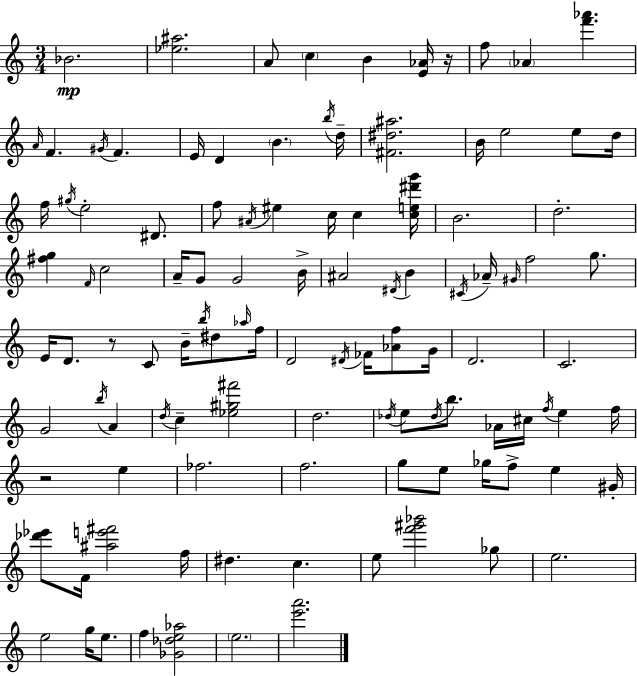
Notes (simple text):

Bb4/h. [Eb5,A#5]/h. A4/e C5/q B4/q [E4,Ab4]/s R/s F5/e Ab4/q [F6,Ab6]/q. {A4/s} F4/q. {G#4/s} F4/q. E4/s D4/q B4/q. {B5/s} D5/s [F#4,D#5,A#5]/h. B4/s E5/h E5/e D5/s F5/s {G#5/s} E5/h D#4/e. F5/e {A#4/s} E#5/q C5/s C5/q [C5,E5,D#6,G6]/s B4/h. D5/h. [F#5,G5]/q {F4/s} C5/h A4/s G4/e G4/h B4/s A#4/h {D#4/s} B4/q {C#4/s} Ab4/s {G#4/s} F5/h G5/e. E4/s D4/e. R/e C4/e B4/s {B5/s} D#5/e {Ab5/s} F5/s D4/h {D#4/s} Fb4/s [Ab4,F5]/e G4/s D4/h. C4/h. G4/h {B5/s} A4/q {D5/s} C5/q [Eb5,G#5,F#6]/h D5/h. {Db5/s} E5/e {Db5/s} B5/e. Ab4/s C#5/s {F5/s} E5/q F5/s R/h E5/q Fb5/h. F5/h. G5/e E5/e Gb5/s F5/e E5/q G#4/s [Db6,Eb6]/e F4/s [A#5,E6,F#6]/h F5/s D#5/q. C5/q. E5/e [F6,G#6,Bb6]/h Gb5/e E5/h. E5/h G5/s E5/e. F5/q [Gb4,Db5,E5,Ab5]/h E5/h. [E6,A6]/h.